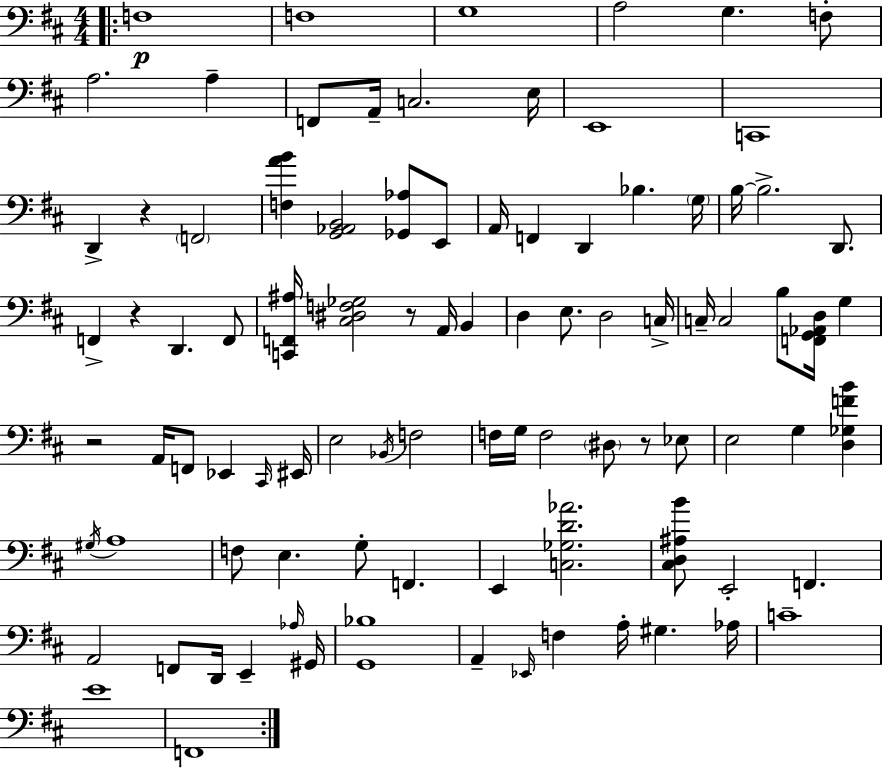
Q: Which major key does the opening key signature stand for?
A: D major